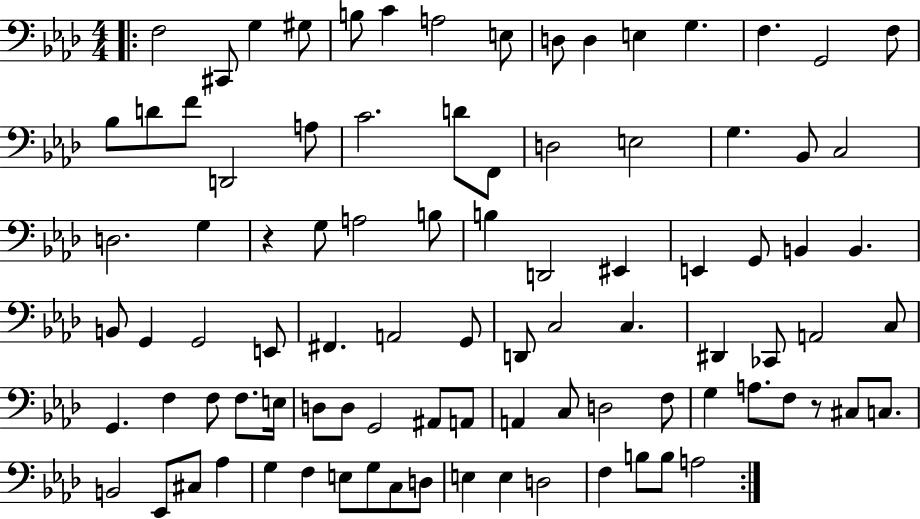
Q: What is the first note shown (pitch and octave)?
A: F3